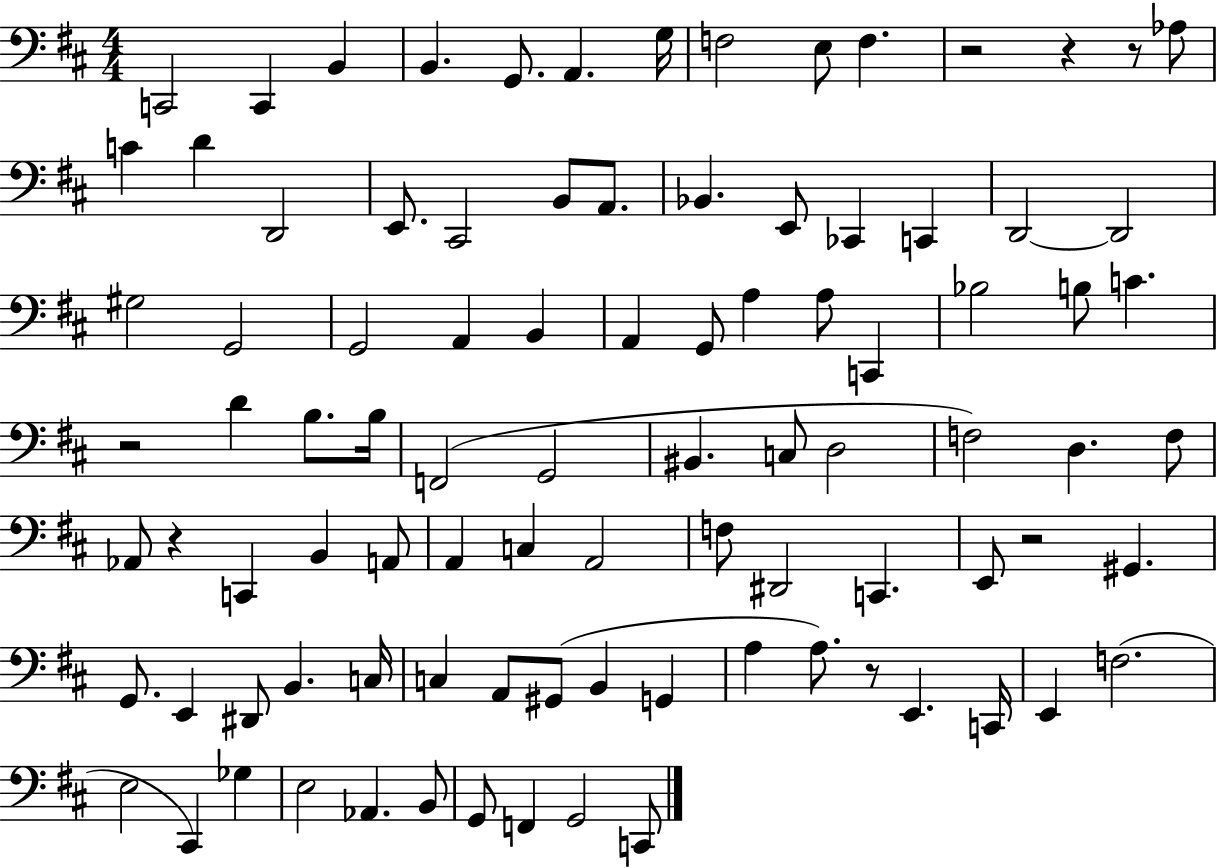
C2/h C2/q B2/q B2/q. G2/e. A2/q. G3/s F3/h E3/e F3/q. R/h R/q R/e Ab3/e C4/q D4/q D2/h E2/e. C#2/h B2/e A2/e. Bb2/q. E2/e Cb2/q C2/q D2/h D2/h G#3/h G2/h G2/h A2/q B2/q A2/q G2/e A3/q A3/e C2/q Bb3/h B3/e C4/q. R/h D4/q B3/e. B3/s F2/h G2/h B#2/q. C3/e D3/h F3/h D3/q. F3/e Ab2/e R/q C2/q B2/q A2/e A2/q C3/q A2/h F3/e D#2/h C2/q. E2/e R/h G#2/q. G2/e. E2/q D#2/e B2/q. C3/s C3/q A2/e G#2/e B2/q G2/q A3/q A3/e. R/e E2/q. C2/s E2/q F3/h. E3/h C#2/q Gb3/q E3/h Ab2/q. B2/e G2/e F2/q G2/h C2/e